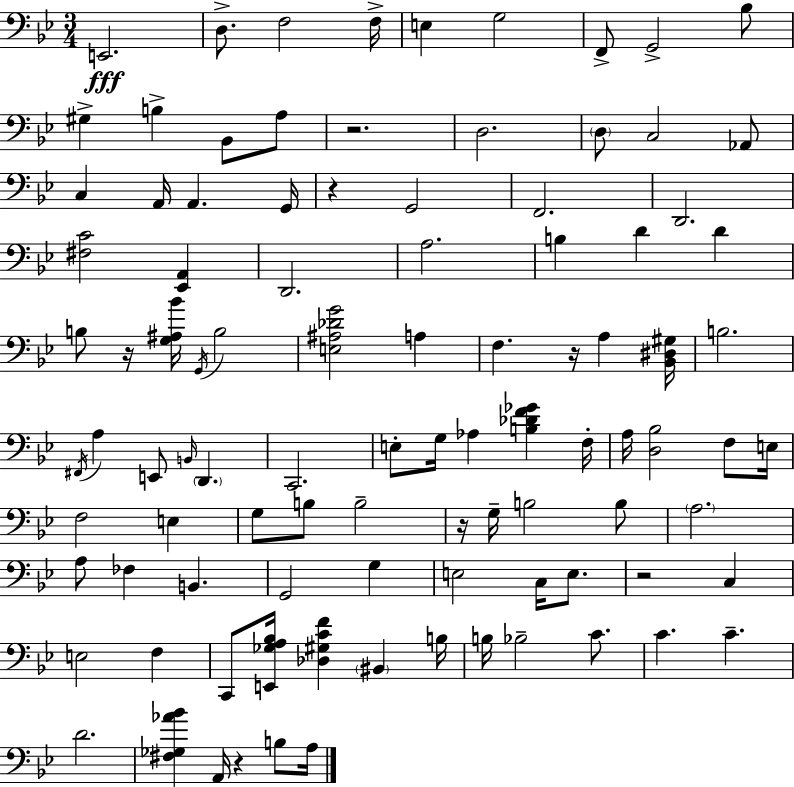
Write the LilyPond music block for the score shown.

{
  \clef bass
  \numericTimeSignature
  \time 3/4
  \key g \minor
  e,2.\fff | d8.-> f2 f16-> | e4 g2 | f,8-> g,2-> bes8 | \break gis4-> b4-> bes,8 a8 | r2. | d2. | \parenthesize d8 c2 aes,8 | \break c4 a,16 a,4. g,16 | r4 g,2 | f,2. | d,2. | \break <fis c'>2 <ees, a,>4 | d,2. | a2. | b4 d'4 d'4 | \break b8 r16 <g ais bes'>16 \acciaccatura { g,16 } b2 | <e ais des' g'>2 a4 | f4. r16 a4 <bes, dis gis>16 | b2. | \break \acciaccatura { fis,16 } a4 e,8 \grace { b,16 } \parenthesize d,4. | c,2. | e8-. g16 aes4 <b des' f' ges'>4 f16-. | a16 <d bes>2 f8 e16 | \break f2 e4 | g8 b8 b2-- | r16 g16-- b2 b8 | \parenthesize a2. | \break a8 fes4 b,4. | g,2 g4 | e2 c16 e8. | r2 c4 | \break e2 f4 | c,8 <e, ges a bes>16 <des gis c' f'>4 \parenthesize bis,4 b16 | b16 bes2-- c'8. | c'4. c'4.-- | \break d'2. | <fis ges aes' bes'>4 a,16 r4 b8 a16 | \bar "|."
}